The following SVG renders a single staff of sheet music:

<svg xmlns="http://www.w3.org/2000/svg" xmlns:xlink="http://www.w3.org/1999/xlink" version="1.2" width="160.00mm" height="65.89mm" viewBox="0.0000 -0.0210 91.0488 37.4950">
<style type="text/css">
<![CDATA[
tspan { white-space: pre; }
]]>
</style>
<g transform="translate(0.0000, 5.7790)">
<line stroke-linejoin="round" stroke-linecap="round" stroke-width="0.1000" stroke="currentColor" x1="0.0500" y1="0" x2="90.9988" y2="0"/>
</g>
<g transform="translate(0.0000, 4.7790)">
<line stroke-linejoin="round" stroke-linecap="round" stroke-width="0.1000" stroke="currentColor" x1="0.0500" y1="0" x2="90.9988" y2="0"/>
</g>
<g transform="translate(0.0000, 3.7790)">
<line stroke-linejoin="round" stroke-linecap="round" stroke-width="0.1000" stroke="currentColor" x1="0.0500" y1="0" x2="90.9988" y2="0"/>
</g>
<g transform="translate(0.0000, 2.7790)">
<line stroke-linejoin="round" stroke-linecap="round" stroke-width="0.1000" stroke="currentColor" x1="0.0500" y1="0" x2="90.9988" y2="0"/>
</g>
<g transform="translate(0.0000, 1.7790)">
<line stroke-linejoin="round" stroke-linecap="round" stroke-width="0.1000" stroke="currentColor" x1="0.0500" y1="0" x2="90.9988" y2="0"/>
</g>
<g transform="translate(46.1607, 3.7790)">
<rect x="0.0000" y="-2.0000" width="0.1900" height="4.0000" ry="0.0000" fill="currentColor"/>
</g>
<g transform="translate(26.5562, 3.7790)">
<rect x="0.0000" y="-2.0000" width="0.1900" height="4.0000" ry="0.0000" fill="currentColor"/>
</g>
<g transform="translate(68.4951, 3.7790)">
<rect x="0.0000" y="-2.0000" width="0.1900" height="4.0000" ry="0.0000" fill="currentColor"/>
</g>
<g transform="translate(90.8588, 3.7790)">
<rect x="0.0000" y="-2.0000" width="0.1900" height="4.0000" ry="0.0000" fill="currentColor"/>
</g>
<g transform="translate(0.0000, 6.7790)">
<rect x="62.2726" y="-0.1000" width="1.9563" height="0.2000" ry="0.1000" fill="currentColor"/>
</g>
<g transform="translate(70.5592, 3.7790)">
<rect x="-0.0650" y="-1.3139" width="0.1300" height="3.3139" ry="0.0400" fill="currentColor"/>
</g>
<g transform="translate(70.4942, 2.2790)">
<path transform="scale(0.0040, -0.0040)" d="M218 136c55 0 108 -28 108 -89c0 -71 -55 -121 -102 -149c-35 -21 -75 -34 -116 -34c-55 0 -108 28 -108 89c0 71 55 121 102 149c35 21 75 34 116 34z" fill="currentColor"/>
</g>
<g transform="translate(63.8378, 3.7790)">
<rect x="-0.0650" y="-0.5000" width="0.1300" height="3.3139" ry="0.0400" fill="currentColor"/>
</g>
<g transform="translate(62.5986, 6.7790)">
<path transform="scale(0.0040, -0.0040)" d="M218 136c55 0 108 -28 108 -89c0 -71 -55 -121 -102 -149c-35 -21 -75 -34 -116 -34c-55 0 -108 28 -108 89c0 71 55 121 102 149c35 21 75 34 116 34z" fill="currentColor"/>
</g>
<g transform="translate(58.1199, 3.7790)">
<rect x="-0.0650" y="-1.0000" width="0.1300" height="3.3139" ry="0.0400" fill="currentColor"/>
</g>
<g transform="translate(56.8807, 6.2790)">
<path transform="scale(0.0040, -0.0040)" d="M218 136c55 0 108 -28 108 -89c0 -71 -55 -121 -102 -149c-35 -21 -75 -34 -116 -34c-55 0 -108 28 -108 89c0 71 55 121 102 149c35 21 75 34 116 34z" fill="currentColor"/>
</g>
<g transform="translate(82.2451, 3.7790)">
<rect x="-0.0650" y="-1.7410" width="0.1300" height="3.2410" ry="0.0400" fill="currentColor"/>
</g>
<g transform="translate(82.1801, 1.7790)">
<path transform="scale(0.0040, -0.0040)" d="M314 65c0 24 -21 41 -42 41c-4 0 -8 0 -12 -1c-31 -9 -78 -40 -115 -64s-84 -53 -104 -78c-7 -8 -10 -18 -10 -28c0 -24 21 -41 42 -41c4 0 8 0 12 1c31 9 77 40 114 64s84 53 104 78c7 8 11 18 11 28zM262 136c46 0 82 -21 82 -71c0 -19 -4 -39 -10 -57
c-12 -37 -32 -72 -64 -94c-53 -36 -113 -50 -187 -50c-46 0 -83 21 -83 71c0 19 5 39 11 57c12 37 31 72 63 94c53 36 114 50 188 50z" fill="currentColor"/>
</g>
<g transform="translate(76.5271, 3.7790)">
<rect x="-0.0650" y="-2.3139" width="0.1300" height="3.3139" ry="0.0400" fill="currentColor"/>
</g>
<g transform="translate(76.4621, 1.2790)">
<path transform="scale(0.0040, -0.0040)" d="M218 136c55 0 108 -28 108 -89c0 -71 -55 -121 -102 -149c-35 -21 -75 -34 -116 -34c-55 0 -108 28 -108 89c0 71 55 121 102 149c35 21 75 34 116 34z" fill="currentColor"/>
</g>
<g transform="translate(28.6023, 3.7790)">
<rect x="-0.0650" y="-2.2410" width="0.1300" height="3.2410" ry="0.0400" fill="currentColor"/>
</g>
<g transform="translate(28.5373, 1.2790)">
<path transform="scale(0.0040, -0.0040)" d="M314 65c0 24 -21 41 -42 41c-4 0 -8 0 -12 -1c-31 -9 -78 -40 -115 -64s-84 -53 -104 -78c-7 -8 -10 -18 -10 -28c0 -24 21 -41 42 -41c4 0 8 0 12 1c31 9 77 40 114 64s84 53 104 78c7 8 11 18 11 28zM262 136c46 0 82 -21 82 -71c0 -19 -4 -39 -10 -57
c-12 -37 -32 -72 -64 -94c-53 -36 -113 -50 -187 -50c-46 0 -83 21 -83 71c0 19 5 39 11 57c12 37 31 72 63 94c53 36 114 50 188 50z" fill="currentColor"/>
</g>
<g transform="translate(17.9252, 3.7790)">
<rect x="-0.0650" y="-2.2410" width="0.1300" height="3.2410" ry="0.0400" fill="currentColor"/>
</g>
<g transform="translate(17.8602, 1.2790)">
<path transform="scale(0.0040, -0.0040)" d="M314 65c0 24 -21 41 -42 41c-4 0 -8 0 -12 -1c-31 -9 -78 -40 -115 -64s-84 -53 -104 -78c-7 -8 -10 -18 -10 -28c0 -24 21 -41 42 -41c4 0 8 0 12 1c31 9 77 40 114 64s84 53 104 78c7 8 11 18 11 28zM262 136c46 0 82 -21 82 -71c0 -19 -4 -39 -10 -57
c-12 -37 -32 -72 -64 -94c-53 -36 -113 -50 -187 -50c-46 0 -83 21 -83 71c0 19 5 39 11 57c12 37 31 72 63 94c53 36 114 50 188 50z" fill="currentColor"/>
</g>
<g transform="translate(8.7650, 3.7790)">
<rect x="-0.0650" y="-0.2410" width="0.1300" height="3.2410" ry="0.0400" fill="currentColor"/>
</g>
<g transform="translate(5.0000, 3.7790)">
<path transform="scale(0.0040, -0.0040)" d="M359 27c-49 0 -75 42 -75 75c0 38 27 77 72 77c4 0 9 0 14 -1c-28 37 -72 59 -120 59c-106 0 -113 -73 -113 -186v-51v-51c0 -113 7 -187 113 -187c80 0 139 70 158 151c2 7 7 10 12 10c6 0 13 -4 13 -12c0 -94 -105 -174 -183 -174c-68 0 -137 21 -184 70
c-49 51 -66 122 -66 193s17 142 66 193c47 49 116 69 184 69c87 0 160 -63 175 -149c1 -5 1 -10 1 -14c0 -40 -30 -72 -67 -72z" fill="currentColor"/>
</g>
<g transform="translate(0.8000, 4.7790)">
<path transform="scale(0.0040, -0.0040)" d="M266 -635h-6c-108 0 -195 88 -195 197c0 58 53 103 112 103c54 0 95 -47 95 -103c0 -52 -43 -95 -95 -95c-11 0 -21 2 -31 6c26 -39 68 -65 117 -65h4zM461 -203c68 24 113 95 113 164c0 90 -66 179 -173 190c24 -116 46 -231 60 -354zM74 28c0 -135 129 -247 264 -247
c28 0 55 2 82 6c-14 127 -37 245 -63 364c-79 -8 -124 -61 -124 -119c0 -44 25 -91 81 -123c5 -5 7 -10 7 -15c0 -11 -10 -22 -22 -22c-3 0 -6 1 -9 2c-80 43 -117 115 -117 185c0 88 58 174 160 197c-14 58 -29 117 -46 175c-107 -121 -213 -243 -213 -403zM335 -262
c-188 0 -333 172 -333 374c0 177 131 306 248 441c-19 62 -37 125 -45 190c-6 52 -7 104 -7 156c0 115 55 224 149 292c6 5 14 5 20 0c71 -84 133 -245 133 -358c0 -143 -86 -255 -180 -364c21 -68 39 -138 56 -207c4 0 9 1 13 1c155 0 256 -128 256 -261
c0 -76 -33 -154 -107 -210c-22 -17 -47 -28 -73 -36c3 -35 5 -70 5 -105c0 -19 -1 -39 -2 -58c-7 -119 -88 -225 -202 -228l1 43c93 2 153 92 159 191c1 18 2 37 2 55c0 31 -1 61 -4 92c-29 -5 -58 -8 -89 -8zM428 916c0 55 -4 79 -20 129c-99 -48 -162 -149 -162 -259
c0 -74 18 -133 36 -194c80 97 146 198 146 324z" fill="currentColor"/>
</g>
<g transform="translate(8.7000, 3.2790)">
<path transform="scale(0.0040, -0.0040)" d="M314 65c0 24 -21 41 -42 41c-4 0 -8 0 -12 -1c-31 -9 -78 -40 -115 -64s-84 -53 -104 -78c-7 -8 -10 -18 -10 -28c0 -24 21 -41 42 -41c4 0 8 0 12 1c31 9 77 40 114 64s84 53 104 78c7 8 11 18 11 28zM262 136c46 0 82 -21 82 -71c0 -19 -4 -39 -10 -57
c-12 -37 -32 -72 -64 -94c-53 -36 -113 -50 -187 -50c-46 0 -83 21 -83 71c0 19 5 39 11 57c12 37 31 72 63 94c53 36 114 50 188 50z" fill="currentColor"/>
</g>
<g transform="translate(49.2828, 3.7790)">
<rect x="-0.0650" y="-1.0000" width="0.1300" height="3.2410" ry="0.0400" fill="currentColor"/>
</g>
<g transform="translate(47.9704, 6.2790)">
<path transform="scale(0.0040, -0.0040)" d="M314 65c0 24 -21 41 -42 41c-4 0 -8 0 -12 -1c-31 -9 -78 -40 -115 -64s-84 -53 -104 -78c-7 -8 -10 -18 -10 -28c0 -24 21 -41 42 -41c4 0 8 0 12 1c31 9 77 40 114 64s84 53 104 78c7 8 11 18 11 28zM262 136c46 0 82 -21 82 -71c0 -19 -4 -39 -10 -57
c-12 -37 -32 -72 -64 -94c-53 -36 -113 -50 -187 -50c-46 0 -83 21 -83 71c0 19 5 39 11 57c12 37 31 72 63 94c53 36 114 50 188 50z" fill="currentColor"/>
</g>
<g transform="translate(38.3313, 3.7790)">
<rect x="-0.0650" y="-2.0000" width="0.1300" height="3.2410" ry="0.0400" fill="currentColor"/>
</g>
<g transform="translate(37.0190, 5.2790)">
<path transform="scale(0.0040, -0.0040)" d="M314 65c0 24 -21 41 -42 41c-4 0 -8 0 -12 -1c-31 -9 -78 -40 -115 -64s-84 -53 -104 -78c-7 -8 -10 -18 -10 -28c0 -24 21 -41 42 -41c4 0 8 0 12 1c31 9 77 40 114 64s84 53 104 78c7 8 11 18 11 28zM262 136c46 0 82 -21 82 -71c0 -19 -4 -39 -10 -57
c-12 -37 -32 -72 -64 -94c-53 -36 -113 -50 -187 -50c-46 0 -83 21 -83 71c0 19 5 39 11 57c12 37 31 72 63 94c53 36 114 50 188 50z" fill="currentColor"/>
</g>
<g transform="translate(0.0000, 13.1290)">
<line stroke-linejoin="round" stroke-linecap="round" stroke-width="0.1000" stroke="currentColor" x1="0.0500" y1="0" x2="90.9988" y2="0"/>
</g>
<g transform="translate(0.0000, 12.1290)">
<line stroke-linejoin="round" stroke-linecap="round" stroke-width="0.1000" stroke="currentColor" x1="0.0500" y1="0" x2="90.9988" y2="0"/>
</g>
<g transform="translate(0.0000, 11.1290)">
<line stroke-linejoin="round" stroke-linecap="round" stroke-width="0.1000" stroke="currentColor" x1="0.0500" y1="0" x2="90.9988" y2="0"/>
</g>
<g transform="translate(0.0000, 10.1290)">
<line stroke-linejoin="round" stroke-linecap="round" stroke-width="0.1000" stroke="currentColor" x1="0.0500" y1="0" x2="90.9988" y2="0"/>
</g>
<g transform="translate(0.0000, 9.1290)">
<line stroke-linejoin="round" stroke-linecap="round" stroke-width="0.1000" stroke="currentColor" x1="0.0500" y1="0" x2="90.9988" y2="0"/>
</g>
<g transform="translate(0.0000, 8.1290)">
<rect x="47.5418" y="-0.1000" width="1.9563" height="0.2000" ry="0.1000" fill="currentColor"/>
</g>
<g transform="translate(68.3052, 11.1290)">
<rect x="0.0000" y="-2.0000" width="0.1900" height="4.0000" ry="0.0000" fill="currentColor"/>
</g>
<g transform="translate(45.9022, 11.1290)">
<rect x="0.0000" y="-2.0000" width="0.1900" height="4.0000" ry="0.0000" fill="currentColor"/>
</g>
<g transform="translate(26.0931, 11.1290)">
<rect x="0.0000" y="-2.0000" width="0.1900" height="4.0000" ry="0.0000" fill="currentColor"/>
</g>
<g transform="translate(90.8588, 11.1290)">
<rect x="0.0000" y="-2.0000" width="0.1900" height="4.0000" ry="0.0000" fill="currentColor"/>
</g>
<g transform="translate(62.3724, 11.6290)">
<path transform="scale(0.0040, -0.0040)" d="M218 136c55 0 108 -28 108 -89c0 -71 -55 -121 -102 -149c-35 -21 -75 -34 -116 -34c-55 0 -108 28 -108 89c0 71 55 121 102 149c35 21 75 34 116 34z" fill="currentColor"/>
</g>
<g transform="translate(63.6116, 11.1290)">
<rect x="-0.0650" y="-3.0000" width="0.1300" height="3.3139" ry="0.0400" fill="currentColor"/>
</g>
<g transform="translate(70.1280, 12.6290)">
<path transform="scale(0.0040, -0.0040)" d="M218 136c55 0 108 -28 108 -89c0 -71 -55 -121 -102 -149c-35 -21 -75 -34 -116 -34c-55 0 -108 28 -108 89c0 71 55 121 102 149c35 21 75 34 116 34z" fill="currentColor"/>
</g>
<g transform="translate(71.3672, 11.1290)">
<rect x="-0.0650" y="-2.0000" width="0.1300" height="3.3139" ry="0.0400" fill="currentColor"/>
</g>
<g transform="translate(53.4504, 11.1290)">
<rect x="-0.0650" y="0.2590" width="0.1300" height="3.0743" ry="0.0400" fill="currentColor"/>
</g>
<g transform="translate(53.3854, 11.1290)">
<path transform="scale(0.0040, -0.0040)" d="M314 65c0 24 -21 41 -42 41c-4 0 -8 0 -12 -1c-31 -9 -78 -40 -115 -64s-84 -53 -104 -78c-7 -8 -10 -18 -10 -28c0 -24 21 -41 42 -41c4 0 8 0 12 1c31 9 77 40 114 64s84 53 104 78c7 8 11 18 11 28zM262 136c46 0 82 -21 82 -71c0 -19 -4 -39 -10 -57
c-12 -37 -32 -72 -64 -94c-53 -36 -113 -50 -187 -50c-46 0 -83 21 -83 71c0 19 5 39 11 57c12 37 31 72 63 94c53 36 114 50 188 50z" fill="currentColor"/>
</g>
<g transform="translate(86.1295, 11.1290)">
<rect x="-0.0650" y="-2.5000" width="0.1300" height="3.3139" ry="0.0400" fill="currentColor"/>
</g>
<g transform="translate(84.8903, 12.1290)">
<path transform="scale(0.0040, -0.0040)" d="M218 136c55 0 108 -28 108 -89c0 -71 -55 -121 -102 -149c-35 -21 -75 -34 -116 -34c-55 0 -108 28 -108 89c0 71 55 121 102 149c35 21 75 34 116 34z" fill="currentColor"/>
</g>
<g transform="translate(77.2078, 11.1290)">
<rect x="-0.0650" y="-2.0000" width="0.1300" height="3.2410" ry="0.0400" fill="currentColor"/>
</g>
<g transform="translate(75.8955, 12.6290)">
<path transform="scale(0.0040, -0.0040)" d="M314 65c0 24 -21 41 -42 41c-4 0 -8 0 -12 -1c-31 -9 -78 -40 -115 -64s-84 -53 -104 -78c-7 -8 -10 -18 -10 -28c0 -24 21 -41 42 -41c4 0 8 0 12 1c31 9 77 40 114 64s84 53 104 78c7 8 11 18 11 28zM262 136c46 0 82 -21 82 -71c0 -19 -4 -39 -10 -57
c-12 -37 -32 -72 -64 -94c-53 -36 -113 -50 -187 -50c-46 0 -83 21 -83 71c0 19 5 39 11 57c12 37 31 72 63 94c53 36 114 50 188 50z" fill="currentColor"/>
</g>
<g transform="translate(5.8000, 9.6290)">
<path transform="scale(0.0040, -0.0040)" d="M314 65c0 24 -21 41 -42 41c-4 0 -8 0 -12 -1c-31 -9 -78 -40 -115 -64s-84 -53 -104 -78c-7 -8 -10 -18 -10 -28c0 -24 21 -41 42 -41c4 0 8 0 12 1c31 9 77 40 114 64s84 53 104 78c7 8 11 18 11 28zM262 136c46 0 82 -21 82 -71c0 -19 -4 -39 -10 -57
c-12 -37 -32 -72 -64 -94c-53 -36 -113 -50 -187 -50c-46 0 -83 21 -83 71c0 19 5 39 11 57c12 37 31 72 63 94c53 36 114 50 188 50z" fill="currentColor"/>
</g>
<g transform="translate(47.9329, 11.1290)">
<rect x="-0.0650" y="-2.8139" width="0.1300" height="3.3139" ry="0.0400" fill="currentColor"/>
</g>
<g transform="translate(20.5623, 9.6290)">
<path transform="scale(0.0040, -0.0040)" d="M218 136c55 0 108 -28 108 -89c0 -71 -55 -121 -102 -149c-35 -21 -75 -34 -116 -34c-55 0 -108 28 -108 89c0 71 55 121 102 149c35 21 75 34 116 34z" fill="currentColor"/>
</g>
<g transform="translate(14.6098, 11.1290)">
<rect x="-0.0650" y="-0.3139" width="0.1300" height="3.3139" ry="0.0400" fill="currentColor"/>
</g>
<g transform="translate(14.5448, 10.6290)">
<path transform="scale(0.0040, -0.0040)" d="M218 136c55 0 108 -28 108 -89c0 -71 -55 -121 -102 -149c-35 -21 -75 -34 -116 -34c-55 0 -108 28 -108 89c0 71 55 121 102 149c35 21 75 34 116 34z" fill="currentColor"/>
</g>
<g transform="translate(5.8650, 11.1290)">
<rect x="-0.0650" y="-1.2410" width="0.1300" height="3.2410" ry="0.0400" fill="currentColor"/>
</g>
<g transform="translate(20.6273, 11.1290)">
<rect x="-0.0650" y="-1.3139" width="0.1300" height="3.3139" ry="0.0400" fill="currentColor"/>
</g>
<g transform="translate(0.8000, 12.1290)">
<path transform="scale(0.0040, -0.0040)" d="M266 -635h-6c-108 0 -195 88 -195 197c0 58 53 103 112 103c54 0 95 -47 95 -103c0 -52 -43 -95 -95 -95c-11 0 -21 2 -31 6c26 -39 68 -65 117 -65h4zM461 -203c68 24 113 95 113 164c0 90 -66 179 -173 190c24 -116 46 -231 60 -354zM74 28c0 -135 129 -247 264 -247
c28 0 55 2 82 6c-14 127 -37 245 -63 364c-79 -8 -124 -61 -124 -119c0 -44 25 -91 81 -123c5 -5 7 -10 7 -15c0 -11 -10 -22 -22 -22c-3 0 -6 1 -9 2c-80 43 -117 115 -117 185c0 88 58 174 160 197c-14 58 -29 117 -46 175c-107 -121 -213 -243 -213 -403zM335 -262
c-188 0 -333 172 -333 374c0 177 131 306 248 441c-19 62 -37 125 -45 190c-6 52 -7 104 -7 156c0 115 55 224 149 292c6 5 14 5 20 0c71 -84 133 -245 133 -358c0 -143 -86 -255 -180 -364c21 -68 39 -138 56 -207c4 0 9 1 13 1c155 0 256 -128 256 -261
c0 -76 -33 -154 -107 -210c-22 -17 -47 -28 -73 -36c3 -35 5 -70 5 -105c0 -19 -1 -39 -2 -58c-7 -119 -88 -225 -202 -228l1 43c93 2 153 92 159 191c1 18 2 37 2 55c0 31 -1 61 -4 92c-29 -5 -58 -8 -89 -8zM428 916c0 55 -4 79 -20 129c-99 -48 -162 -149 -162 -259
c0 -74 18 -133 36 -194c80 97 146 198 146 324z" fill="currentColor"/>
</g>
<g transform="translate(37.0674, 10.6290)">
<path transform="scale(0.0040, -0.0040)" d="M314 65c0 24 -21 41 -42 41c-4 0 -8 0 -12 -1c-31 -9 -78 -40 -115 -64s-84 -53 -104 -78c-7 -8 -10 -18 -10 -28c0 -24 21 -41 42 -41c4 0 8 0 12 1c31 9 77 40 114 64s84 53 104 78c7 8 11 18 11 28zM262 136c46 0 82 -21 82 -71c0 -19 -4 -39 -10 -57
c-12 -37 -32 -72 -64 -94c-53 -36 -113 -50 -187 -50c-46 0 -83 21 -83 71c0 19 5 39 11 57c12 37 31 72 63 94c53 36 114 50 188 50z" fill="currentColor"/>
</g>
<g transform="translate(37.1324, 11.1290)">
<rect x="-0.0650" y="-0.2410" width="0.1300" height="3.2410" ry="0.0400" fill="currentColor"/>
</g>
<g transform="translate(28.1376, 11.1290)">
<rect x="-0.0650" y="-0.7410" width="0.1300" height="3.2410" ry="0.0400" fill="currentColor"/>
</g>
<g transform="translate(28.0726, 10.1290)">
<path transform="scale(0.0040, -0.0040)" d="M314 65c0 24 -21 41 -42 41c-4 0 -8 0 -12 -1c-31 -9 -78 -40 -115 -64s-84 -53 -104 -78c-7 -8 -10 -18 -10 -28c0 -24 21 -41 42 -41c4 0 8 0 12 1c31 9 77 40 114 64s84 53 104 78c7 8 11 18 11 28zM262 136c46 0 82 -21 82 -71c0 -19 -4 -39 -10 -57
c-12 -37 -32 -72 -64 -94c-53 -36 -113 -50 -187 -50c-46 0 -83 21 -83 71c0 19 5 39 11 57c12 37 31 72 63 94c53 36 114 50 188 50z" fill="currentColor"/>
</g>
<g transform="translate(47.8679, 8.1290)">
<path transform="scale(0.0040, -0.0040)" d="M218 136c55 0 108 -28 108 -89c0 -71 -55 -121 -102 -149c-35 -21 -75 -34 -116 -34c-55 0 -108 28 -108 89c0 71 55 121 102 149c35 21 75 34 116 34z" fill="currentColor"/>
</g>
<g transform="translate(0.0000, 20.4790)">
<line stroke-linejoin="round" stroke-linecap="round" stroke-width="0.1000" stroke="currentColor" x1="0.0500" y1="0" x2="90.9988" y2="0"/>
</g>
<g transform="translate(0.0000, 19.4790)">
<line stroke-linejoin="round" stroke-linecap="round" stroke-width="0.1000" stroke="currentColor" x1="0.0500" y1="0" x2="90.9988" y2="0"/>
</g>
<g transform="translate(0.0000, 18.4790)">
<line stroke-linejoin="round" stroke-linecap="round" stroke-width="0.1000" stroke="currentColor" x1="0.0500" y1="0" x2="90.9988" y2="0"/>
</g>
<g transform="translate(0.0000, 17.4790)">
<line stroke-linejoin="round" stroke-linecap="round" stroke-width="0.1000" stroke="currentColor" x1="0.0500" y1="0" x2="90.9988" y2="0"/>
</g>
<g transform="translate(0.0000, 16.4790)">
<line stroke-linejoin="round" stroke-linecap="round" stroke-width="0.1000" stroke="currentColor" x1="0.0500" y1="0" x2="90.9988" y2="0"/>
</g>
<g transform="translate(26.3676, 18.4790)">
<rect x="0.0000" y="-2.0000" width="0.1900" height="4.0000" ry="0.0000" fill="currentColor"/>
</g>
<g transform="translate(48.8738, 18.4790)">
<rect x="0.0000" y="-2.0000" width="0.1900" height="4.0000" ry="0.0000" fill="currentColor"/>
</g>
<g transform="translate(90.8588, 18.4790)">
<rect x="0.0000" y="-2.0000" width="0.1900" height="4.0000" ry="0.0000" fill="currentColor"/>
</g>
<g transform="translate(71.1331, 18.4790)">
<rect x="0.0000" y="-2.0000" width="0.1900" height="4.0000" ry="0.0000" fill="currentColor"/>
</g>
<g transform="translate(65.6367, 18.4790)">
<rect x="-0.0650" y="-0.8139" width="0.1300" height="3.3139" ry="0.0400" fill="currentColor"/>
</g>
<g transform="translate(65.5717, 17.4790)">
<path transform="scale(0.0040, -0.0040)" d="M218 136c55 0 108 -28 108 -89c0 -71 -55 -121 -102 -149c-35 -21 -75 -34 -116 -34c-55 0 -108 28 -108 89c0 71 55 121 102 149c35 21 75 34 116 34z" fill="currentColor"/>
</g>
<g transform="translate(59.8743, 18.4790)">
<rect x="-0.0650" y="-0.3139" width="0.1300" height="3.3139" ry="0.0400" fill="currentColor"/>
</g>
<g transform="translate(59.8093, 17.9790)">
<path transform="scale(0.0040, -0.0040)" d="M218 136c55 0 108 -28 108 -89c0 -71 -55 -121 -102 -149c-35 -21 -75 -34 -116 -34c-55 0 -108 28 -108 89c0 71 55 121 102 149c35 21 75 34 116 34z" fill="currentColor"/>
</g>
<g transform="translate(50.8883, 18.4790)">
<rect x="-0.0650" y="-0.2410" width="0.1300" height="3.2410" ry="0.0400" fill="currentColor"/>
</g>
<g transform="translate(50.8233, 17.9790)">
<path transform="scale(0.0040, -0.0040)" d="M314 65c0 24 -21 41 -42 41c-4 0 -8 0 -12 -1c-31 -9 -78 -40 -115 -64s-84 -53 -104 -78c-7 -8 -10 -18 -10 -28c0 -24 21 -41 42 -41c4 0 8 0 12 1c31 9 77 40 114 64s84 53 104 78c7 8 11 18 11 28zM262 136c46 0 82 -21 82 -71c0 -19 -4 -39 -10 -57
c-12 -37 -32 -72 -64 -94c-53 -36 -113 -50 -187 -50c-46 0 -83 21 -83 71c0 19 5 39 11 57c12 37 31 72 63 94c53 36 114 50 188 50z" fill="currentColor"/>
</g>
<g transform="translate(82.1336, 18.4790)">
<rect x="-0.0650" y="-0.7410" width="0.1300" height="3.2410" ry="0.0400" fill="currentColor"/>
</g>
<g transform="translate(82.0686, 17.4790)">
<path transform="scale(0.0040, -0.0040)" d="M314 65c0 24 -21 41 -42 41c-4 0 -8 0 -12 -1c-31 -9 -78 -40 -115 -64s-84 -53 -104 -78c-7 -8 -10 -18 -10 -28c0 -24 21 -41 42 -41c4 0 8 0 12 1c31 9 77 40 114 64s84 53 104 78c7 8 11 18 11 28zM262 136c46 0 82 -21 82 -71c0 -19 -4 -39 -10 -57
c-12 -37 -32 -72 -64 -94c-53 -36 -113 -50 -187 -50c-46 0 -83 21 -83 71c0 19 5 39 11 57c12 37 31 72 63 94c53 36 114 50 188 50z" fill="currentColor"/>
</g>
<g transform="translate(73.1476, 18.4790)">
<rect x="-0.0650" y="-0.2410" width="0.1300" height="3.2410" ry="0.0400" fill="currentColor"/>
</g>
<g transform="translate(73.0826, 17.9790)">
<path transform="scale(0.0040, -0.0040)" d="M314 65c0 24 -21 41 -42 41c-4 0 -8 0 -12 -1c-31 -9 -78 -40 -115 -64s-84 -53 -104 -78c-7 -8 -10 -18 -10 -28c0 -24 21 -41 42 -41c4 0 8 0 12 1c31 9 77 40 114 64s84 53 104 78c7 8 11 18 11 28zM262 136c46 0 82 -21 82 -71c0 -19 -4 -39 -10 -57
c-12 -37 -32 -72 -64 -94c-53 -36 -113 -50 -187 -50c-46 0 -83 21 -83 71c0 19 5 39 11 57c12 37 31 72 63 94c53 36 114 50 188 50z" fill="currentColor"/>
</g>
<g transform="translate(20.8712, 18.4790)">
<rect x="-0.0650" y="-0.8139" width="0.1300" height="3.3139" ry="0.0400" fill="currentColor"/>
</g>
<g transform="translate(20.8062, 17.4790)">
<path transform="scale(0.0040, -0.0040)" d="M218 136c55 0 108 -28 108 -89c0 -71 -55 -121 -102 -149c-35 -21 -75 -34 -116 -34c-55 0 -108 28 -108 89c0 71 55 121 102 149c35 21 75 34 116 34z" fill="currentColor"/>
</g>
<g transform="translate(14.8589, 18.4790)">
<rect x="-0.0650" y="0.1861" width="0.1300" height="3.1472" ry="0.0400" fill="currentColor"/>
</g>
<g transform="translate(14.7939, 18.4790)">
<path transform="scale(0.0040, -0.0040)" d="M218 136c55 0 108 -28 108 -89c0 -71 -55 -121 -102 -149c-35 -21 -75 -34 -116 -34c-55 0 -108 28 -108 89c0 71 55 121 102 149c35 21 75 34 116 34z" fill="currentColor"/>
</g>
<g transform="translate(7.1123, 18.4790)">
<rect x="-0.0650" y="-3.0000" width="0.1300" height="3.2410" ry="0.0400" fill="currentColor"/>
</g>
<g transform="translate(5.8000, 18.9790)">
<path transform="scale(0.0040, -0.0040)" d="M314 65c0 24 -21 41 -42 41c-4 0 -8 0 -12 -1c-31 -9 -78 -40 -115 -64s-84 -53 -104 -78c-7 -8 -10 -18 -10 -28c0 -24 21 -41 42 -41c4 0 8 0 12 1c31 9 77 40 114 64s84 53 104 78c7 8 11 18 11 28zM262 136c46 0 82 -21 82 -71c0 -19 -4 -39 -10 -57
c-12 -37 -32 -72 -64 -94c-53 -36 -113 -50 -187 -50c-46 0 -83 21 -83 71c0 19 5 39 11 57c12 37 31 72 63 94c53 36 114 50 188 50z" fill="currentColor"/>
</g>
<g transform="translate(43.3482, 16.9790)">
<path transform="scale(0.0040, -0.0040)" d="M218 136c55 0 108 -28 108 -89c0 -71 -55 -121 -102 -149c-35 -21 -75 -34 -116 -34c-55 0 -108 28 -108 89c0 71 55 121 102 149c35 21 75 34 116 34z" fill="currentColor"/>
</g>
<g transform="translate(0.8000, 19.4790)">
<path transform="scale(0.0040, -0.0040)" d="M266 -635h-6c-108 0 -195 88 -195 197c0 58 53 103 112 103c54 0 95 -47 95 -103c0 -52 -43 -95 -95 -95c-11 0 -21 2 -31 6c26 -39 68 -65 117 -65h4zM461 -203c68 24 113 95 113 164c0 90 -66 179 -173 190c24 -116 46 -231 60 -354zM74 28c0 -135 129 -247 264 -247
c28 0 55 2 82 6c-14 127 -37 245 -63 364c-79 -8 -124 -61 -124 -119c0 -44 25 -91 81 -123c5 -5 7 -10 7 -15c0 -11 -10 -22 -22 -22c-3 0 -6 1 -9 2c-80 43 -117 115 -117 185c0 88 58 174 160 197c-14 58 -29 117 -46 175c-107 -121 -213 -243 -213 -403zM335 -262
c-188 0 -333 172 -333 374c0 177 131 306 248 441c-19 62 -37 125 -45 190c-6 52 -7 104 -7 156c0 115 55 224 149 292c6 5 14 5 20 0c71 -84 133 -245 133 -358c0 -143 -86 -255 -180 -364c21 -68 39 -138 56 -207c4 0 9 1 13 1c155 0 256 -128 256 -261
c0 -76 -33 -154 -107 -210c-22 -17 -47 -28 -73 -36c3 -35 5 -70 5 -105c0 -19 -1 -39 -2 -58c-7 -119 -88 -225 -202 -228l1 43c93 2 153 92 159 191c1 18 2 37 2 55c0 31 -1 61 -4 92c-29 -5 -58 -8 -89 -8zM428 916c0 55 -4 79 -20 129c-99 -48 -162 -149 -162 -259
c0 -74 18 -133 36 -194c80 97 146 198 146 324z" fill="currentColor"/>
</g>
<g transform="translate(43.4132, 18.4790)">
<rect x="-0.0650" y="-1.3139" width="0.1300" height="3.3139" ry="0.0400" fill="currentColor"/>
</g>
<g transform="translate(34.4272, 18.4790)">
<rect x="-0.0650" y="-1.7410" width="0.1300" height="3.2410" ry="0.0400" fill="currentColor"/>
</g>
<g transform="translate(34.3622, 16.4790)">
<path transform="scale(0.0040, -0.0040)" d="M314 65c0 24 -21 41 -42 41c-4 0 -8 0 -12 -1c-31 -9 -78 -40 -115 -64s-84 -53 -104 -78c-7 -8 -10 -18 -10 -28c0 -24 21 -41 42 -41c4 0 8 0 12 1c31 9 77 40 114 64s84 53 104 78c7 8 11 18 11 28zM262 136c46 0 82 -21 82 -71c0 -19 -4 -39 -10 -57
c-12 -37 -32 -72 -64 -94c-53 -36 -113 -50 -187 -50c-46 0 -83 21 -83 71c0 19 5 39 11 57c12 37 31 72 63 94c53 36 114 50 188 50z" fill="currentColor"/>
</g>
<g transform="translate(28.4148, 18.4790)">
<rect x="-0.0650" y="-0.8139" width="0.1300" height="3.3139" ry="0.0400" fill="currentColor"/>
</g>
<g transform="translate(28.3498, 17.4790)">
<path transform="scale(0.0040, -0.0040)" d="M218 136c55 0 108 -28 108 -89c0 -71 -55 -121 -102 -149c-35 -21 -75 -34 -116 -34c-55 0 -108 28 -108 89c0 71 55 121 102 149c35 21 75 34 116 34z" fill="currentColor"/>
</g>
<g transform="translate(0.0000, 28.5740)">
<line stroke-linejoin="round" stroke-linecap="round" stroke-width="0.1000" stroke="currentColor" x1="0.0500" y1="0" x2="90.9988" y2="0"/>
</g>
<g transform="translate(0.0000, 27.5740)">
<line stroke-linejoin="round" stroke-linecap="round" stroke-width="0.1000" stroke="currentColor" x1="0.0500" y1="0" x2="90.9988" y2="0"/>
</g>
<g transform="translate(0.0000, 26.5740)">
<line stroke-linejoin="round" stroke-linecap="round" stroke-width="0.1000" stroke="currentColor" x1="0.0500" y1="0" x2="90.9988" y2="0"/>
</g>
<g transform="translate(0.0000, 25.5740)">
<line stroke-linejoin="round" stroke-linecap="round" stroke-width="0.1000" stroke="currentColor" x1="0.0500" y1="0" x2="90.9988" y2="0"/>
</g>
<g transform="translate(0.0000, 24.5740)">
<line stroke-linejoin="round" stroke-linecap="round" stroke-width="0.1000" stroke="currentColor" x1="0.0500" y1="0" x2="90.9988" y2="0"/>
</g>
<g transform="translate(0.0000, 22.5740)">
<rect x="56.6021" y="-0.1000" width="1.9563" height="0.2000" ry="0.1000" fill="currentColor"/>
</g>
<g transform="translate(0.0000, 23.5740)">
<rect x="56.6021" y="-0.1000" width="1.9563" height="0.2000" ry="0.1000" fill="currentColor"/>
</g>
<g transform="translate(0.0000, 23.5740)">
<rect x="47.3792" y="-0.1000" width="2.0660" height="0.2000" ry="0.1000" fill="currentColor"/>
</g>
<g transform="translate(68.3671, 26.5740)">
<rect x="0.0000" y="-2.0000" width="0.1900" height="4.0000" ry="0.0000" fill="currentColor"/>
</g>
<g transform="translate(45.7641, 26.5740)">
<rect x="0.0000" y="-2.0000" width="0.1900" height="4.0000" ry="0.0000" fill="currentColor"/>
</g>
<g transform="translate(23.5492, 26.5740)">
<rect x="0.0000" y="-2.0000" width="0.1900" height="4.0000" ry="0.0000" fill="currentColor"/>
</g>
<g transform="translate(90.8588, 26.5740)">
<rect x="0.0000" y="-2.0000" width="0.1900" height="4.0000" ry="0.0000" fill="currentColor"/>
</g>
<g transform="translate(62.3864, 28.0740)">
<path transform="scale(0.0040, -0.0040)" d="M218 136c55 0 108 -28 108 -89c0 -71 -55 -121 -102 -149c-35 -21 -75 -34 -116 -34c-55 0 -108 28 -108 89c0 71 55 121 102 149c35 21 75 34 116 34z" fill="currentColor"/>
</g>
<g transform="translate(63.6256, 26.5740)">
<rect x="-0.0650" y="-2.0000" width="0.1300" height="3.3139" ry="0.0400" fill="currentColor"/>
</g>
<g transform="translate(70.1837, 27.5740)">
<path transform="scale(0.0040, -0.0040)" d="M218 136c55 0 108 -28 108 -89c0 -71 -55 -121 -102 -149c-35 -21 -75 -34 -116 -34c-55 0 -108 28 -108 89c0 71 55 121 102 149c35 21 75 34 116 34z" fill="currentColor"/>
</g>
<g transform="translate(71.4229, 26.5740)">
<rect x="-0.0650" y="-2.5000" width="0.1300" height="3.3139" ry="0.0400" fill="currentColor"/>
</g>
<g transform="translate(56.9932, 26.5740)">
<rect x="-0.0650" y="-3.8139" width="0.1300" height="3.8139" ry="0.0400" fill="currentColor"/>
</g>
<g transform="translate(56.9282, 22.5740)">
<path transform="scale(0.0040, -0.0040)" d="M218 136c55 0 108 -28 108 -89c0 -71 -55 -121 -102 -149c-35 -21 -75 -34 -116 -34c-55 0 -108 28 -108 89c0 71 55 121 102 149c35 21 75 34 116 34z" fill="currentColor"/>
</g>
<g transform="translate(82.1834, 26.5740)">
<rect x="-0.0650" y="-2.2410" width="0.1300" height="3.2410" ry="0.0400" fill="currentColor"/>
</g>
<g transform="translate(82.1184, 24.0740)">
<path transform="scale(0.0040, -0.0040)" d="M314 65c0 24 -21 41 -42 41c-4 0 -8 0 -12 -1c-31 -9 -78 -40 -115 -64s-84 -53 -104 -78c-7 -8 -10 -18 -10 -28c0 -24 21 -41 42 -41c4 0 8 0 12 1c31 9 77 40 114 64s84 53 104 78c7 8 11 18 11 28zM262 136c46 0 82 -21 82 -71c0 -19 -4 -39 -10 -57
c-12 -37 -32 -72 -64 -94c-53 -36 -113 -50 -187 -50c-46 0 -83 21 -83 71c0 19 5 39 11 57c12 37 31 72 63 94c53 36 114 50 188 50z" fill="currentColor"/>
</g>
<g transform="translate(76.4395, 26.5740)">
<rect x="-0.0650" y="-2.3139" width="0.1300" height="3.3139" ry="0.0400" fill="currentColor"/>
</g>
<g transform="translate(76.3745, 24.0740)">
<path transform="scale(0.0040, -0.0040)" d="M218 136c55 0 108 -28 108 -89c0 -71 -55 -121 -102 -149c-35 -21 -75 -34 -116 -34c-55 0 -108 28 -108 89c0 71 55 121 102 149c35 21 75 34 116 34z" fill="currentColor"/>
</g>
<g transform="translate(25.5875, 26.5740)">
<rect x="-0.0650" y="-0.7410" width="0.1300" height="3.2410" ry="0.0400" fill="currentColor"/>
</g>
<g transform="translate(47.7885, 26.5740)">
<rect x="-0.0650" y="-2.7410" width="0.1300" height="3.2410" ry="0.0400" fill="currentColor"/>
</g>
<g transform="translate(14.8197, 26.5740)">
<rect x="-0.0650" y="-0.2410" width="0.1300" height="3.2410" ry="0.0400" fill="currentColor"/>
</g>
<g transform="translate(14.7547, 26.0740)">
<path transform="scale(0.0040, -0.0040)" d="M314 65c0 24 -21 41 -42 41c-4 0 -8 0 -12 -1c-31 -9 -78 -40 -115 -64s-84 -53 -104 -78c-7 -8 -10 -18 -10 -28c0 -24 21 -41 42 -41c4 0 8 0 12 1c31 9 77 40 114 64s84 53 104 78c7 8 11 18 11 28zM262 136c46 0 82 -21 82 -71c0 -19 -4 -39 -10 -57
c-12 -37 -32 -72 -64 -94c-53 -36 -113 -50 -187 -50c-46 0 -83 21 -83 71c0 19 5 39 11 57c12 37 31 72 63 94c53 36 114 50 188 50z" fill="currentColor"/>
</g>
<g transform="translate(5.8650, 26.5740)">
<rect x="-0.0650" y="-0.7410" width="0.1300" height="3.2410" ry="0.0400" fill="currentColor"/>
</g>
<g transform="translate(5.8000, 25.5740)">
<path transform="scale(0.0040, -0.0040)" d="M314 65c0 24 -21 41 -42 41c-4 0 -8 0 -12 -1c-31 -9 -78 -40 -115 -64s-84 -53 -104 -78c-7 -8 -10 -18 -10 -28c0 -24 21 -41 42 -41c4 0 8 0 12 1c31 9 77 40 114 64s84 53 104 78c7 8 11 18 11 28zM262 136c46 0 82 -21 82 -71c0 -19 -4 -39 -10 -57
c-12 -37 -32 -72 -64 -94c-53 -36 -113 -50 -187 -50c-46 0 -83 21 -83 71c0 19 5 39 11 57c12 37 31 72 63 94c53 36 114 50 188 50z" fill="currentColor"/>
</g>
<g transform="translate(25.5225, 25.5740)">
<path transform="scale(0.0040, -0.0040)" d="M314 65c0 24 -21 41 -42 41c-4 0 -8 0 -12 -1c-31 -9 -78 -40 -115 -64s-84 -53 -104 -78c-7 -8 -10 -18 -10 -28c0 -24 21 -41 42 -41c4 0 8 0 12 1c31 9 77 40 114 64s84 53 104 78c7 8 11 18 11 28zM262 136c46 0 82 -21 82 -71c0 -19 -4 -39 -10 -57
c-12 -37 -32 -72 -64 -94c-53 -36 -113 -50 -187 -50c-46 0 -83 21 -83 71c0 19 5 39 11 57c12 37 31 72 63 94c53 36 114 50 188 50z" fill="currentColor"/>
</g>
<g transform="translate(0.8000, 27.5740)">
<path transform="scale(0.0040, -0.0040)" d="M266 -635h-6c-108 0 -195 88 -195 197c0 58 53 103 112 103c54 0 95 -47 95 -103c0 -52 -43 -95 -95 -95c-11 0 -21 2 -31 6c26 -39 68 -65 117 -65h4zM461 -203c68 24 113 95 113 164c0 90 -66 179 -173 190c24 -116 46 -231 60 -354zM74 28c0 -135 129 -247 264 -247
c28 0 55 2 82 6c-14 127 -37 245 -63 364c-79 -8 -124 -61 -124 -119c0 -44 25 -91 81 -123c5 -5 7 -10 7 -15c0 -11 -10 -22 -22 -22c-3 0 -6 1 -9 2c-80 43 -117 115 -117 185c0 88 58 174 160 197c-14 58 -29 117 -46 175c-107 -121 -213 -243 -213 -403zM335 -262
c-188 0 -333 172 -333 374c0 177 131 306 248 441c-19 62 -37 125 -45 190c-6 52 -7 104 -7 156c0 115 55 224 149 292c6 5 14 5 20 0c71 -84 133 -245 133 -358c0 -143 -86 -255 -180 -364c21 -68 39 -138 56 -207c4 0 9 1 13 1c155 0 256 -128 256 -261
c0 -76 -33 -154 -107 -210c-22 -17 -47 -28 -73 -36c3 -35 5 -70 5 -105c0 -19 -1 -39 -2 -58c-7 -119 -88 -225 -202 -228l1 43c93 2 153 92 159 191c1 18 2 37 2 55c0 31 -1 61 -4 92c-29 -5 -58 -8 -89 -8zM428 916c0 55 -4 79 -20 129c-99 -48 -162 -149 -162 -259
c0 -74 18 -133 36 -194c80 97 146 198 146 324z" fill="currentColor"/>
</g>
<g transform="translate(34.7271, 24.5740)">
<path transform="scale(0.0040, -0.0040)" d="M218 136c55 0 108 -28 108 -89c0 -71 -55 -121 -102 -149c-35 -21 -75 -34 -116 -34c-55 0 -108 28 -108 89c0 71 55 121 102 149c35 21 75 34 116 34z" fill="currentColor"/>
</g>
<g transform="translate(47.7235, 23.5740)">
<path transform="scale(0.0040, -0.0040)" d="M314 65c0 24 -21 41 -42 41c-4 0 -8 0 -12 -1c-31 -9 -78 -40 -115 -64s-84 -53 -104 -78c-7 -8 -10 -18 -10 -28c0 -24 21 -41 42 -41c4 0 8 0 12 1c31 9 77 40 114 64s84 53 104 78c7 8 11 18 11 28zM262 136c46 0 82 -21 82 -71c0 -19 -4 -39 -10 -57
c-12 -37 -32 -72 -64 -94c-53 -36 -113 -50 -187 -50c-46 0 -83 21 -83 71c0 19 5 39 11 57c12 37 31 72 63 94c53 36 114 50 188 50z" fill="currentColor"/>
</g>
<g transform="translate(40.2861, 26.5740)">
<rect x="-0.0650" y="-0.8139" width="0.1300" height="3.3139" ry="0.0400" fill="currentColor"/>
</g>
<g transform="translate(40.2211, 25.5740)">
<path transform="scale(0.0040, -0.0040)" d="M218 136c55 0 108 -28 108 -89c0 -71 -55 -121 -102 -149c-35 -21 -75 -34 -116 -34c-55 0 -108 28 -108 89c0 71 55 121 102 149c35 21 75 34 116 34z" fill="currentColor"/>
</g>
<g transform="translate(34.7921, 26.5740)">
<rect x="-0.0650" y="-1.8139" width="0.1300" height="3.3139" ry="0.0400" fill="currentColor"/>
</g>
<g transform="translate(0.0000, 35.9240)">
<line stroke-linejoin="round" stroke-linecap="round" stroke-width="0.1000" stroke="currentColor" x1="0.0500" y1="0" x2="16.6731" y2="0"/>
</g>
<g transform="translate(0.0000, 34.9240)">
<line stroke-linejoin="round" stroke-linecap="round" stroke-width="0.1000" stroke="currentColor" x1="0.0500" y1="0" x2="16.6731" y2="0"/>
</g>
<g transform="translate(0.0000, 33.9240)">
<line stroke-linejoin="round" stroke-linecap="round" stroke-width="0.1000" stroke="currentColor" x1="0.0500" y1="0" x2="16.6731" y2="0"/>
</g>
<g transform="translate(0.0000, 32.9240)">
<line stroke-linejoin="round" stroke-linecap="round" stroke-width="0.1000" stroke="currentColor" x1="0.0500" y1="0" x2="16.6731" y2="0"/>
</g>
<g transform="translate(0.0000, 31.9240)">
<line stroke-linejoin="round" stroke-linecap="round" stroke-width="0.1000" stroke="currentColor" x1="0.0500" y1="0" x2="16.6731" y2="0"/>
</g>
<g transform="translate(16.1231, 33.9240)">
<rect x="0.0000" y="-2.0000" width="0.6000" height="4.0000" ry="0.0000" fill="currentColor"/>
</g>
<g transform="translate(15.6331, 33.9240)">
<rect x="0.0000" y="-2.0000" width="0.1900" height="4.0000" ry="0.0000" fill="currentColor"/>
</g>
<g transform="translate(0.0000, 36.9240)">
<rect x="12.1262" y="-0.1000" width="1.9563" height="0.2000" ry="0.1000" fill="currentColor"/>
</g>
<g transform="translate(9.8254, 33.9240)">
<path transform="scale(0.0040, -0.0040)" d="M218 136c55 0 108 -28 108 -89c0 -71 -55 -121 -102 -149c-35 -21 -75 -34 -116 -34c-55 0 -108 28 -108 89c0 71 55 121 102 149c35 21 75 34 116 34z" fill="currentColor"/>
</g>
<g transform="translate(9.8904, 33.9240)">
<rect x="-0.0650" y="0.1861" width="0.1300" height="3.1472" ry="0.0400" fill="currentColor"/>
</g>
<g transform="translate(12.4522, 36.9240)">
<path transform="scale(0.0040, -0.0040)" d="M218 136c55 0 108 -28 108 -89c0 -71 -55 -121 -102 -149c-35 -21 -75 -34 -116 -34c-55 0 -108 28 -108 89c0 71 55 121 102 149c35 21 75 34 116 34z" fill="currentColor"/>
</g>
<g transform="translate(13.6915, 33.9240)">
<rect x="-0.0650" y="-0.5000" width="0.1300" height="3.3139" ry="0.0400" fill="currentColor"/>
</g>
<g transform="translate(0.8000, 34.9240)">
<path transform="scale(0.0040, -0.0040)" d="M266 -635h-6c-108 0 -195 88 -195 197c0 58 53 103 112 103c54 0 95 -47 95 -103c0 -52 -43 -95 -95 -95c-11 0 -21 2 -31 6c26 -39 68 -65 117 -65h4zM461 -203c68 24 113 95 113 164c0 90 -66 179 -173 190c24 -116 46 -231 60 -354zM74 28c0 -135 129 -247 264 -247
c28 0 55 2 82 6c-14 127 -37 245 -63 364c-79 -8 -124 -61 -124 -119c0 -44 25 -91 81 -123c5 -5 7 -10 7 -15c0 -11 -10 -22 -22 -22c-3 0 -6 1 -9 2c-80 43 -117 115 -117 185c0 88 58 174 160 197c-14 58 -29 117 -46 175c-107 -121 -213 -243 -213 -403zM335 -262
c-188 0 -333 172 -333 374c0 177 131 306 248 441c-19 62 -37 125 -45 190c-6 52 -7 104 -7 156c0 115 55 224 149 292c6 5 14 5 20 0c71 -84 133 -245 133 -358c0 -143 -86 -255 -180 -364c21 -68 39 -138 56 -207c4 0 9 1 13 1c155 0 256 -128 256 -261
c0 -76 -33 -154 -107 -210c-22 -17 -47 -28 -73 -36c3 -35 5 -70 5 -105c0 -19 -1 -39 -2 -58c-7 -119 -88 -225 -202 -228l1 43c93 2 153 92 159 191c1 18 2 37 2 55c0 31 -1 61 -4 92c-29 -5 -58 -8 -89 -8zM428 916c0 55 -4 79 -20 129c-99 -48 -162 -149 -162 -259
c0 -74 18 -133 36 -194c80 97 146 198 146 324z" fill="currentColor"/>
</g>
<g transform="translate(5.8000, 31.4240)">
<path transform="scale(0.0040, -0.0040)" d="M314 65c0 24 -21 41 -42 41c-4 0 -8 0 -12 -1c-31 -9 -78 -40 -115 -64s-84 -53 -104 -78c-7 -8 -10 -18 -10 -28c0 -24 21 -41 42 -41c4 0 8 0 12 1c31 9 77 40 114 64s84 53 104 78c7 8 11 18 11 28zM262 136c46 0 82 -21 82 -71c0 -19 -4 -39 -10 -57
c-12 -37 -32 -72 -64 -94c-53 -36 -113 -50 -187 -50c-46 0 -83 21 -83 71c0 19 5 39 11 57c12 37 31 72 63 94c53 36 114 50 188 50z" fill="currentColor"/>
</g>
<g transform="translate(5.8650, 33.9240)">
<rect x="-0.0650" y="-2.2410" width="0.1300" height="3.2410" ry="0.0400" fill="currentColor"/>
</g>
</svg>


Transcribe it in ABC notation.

X:1
T:
M:C
L:1/8
K:C
c4 g4 | g4 F4 | D4 D2 C2 | e2 g2 f4 |
e4 c2 e2 | d4 c4 | a2 B4 A2 | F2 F4 G2 |
A4 B2 d2 | d2 f4 e2 | c4 c2 d2 | c4 d4 |
d4 c4 | d4 f2 d2 | a4 c'2 F2 | G2 g2 g4 |
g4 B2 C2 |]